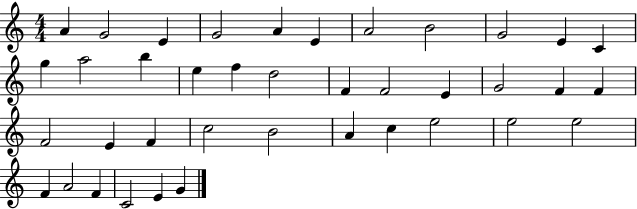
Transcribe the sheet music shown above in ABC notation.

X:1
T:
M:4/4
L:1/8
K:C
A2 G4 E2 | G4 A2 E2 | A4 B4 | G4 E2 C2 |
g2 a4 b2 | e2 f2 d4 | F2 F4 E2 | G4 F2 F2 |
F4 E2 F2 | c4 B4 | A2 c2 e4 | e4 e4 |
F2 A4 F2 | C4 E2 G2 |]